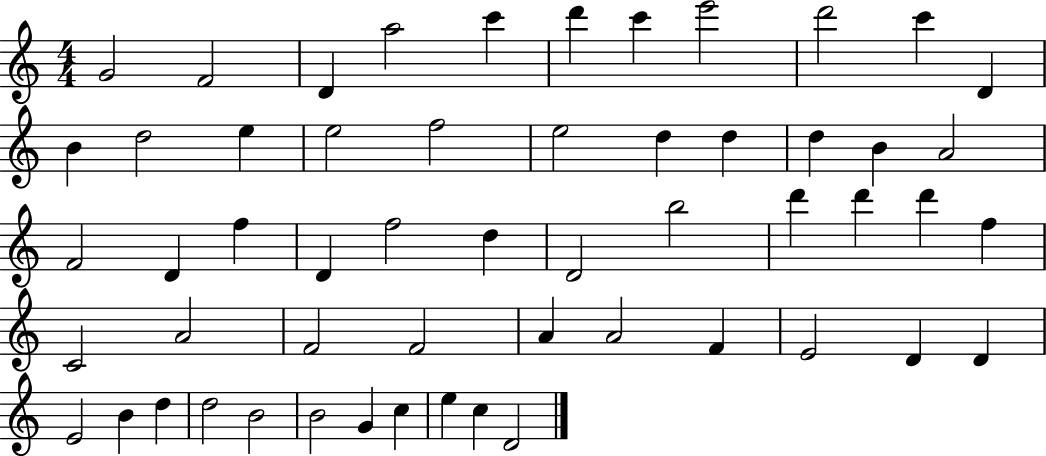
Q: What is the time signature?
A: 4/4